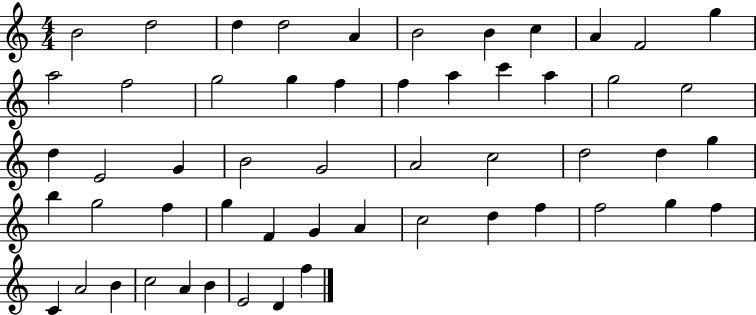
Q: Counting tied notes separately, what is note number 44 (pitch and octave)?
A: G5